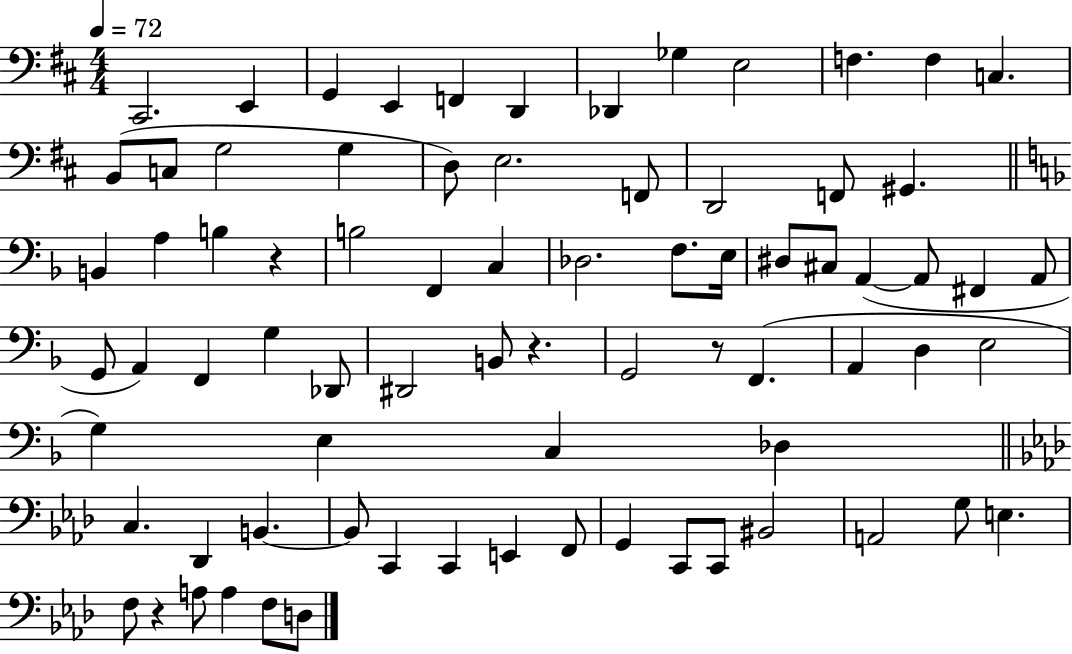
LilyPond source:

{
  \clef bass
  \numericTimeSignature
  \time 4/4
  \key d \major
  \tempo 4 = 72
  cis,2. e,4 | g,4 e,4 f,4 d,4 | des,4 ges4 e2 | f4. f4 c4. | \break b,8( c8 g2 g4 | d8) e2. f,8 | d,2 f,8 gis,4. | \bar "||" \break \key f \major b,4 a4 b4 r4 | b2 f,4 c4 | des2. f8. e16 | dis8 cis8 a,4~( a,8 fis,4 a,8 | \break g,8 a,4) f,4 g4 des,8 | dis,2 b,8 r4. | g,2 r8 f,4.( | a,4 d4 e2 | \break g4) e4 c4 des4 | \bar "||" \break \key aes \major c4. des,4 b,4.~ | b,8 c,4 c,4 e,4 f,8 | g,4 c,8 c,8 bis,2 | a,2 g8 e4. | \break f8 r4 a8 a4 f8 d8 | \bar "|."
}